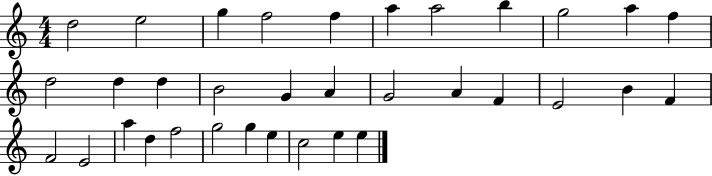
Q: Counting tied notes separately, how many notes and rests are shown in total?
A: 34